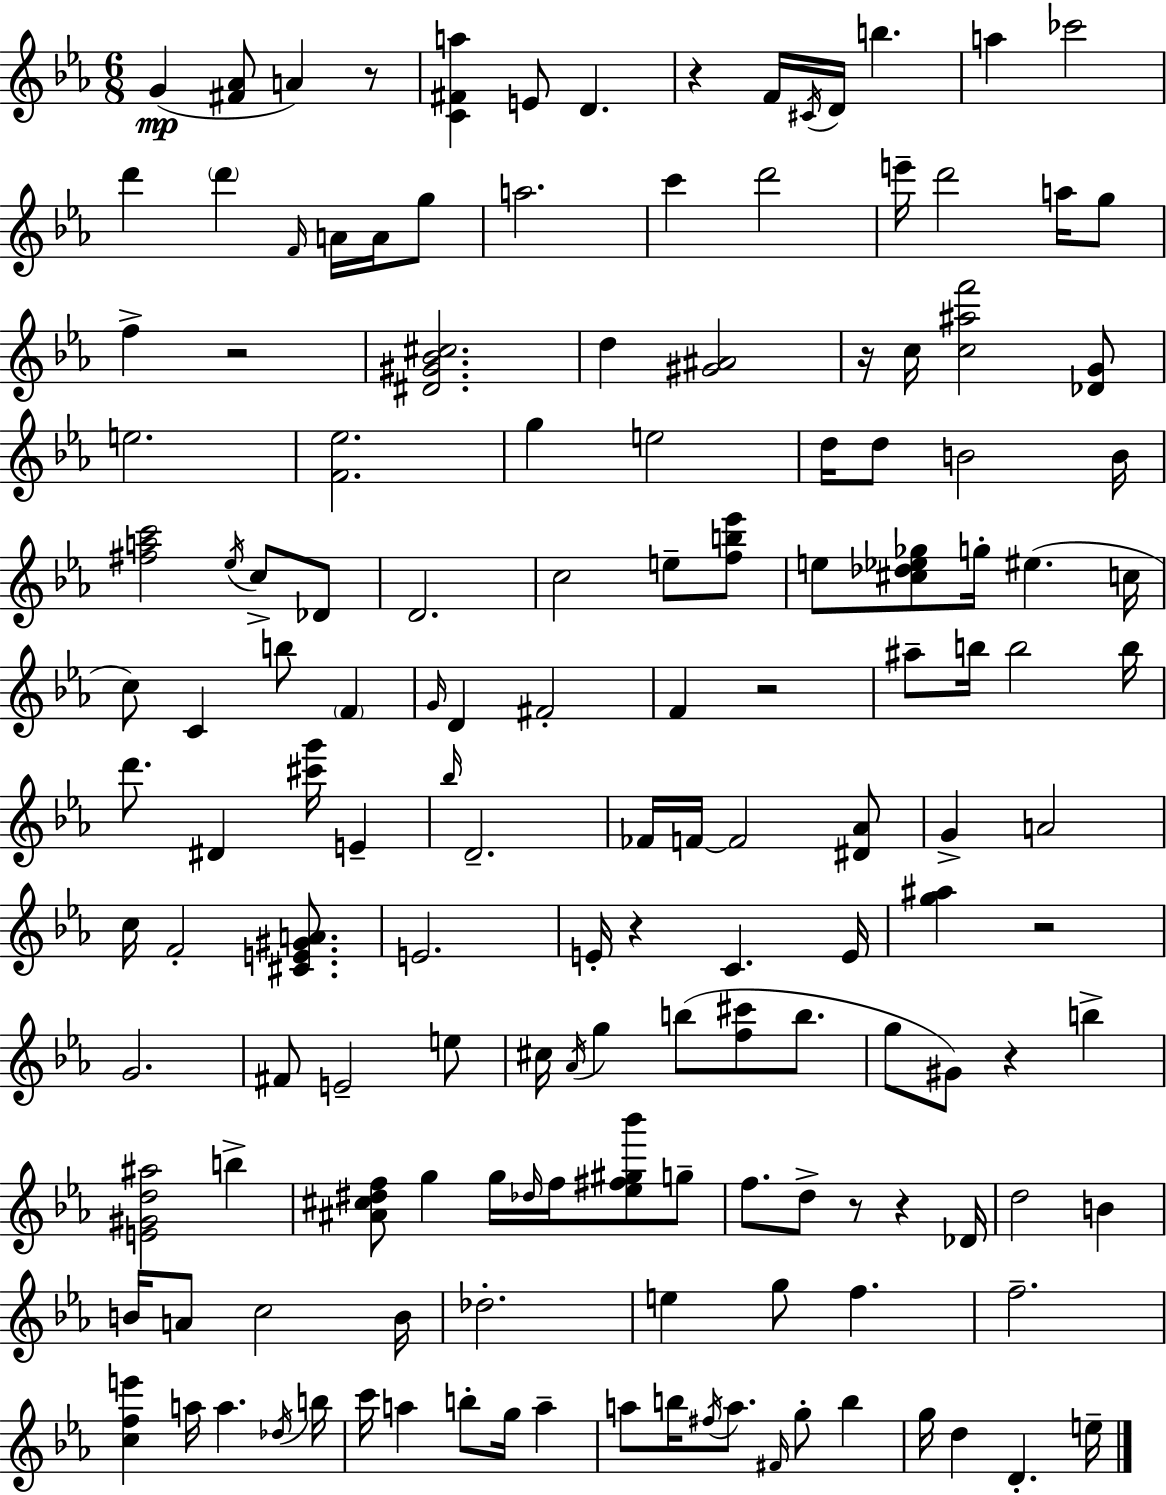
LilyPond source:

{
  \clef treble
  \numericTimeSignature
  \time 6/8
  \key c \minor
  g'4(\mp <fis' aes'>8 a'4) r8 | <c' fis' a''>4 e'8 d'4. | r4 f'16 \acciaccatura { cis'16 } d'16 b''4. | a''4 ces'''2 | \break d'''4 \parenthesize d'''4 \grace { f'16 } a'16 a'16 g''8 | a''2. | c'''4 d'''2 | e'''16-- d'''2 a''16 g''8 | \break f''4-> r2 | <dis' gis' bes' cis''>2. | d''4 <gis' ais'>2 | r16 c''16 <c'' ais'' f'''>2 <des' g'>8 | \break e''2. | <f' ees''>2. | g''4 e''2 | d''16 d''8 b'2 b'16 | \break <fis'' a'' c'''>2 \acciaccatura { ees''16 } c''8-> des'8 | d'2. | c''2 e''8-- <f'' b'' ees'''>8 | e''8 <cis'' des'' ees'' ges''>8 g''16-. eis''4.( c''16 | \break c''8) c'4 b''8 \parenthesize f'4 | \grace { g'16 } d'4 fis'2-. | f'4 r2 | ais''8-- b''16 b''2 b''16 | \break d'''8. dis'4 <cis''' g'''>16 e'4-- | \grace { bes''16 } d'2.-- | fes'16 f'16~ f'2 <dis' aes'>8 | g'4-> a'2 | \break c''16 f'2-. <cis' e' gis' a'>8. | e'2. | e'16-. r4 c'4. e'16 | <g'' ais''>4 r2 | \break g'2. | fis'8 e'2-- e''8 | cis''16 \acciaccatura { aes'16 } g''4 b''8( <f'' cis'''>8 b''8. | g''8 gis'8) r4 b''4-> | \break <e' gis' d'' ais''>2 b''4-> | <ais' cis'' dis'' f''>8 g''4 g''16 \grace { des''16 } f''16 <ees'' fis'' gis'' bes'''>8 g''8-- | f''8. d''8-> r8 r4 des'16 | d''2 b'4 | \break b'16 a'8 c''2 b'16 | des''2.-. | e''4 g''8 f''4. | f''2.-- | \break <c'' f'' e'''>4 a''16 a''4. \acciaccatura { des''16 } b''16 | c'''16 a''4 b''8-. g''16 a''4-- | a''8 b''16 \acciaccatura { fis''16 } a''8. \grace { fis'16 } g''8-. b''4 | g''16 d''4 d'4.-. e''16-- | \break \bar "|."
}